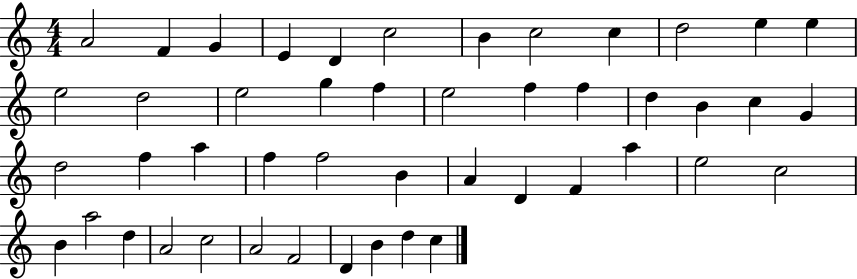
X:1
T:
M:4/4
L:1/8
K:C
A4 F2 G2 | E2 D2 c4 | B2 c4 c2 | d4 e2 e2 |
e4 d4 | e4 g2 f2 | e4 f2 f2 | d2 B2 c2 G2 |
d4 f2 a2 | f2 f4 B2 | A2 D2 F2 a2 | e4 c4 |
B2 a4 d2 | A4 c4 | A4 F4 | D2 B2 d2 c2 |]